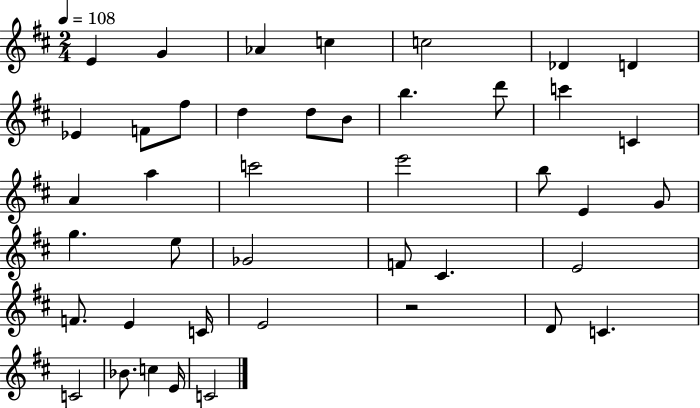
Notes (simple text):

E4/q G4/q Ab4/q C5/q C5/h Db4/q D4/q Eb4/q F4/e F#5/e D5/q D5/e B4/e B5/q. D6/e C6/q C4/q A4/q A5/q C6/h E6/h B5/e E4/q G4/e G5/q. E5/e Gb4/h F4/e C#4/q. E4/h F4/e. E4/q C4/s E4/h R/h D4/e C4/q. C4/h Bb4/e. C5/q E4/s C4/h